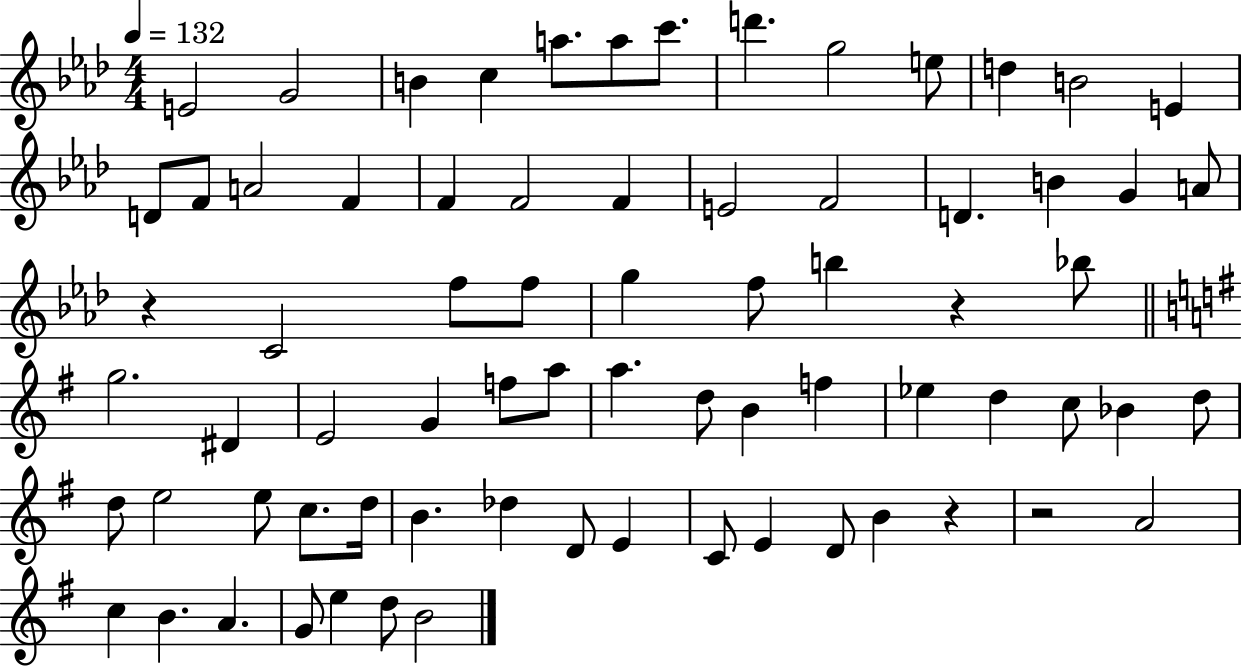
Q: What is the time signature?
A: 4/4